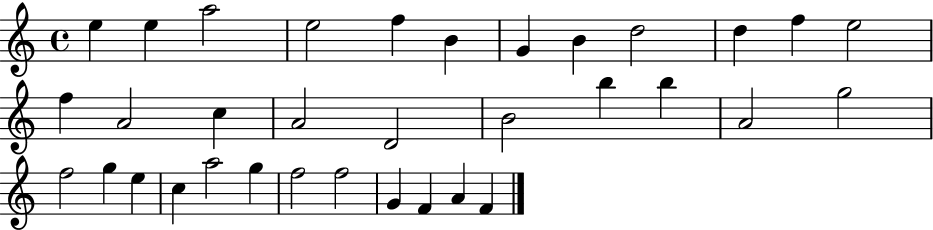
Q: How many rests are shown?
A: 0